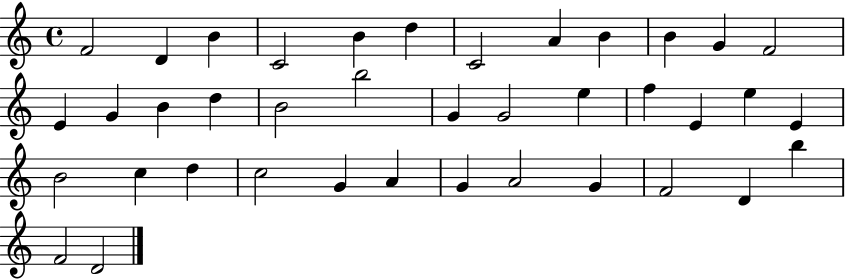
F4/h D4/q B4/q C4/h B4/q D5/q C4/h A4/q B4/q B4/q G4/q F4/h E4/q G4/q B4/q D5/q B4/h B5/h G4/q G4/h E5/q F5/q E4/q E5/q E4/q B4/h C5/q D5/q C5/h G4/q A4/q G4/q A4/h G4/q F4/h D4/q B5/q F4/h D4/h